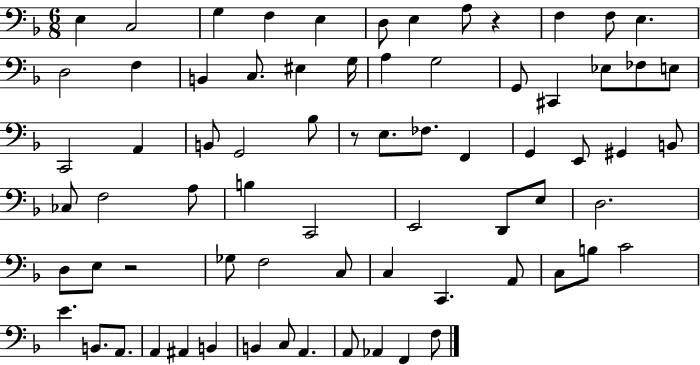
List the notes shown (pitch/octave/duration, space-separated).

E3/q C3/h G3/q F3/q E3/q D3/e E3/q A3/e R/q F3/q F3/e E3/q. D3/h F3/q B2/q C3/e. E#3/q G3/s A3/q G3/h G2/e C#2/q Eb3/e Fb3/e E3/e C2/h A2/q B2/e G2/h Bb3/e R/e E3/e. Fb3/e. F2/q G2/q E2/e G#2/q B2/e Cb3/e F3/h A3/e B3/q C2/h E2/h D2/e E3/e D3/h. D3/e E3/e R/h Gb3/e F3/h C3/e C3/q C2/q. A2/e C3/e B3/e C4/h E4/q. B2/e. A2/e. A2/q A#2/q B2/q B2/q C3/e A2/q. A2/e Ab2/q F2/q F3/e